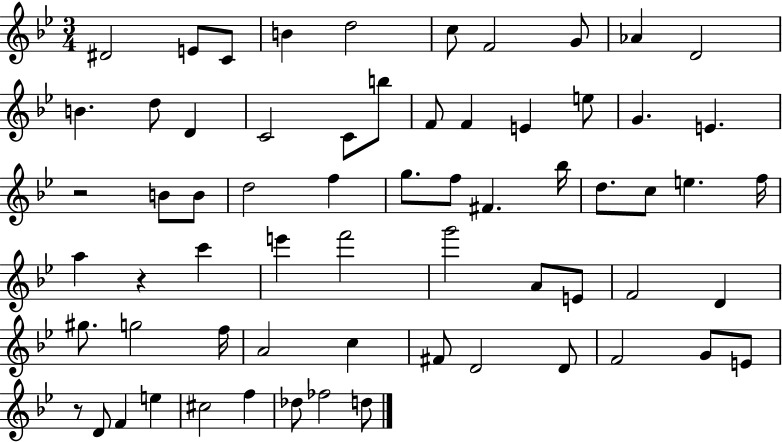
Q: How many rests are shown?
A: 3